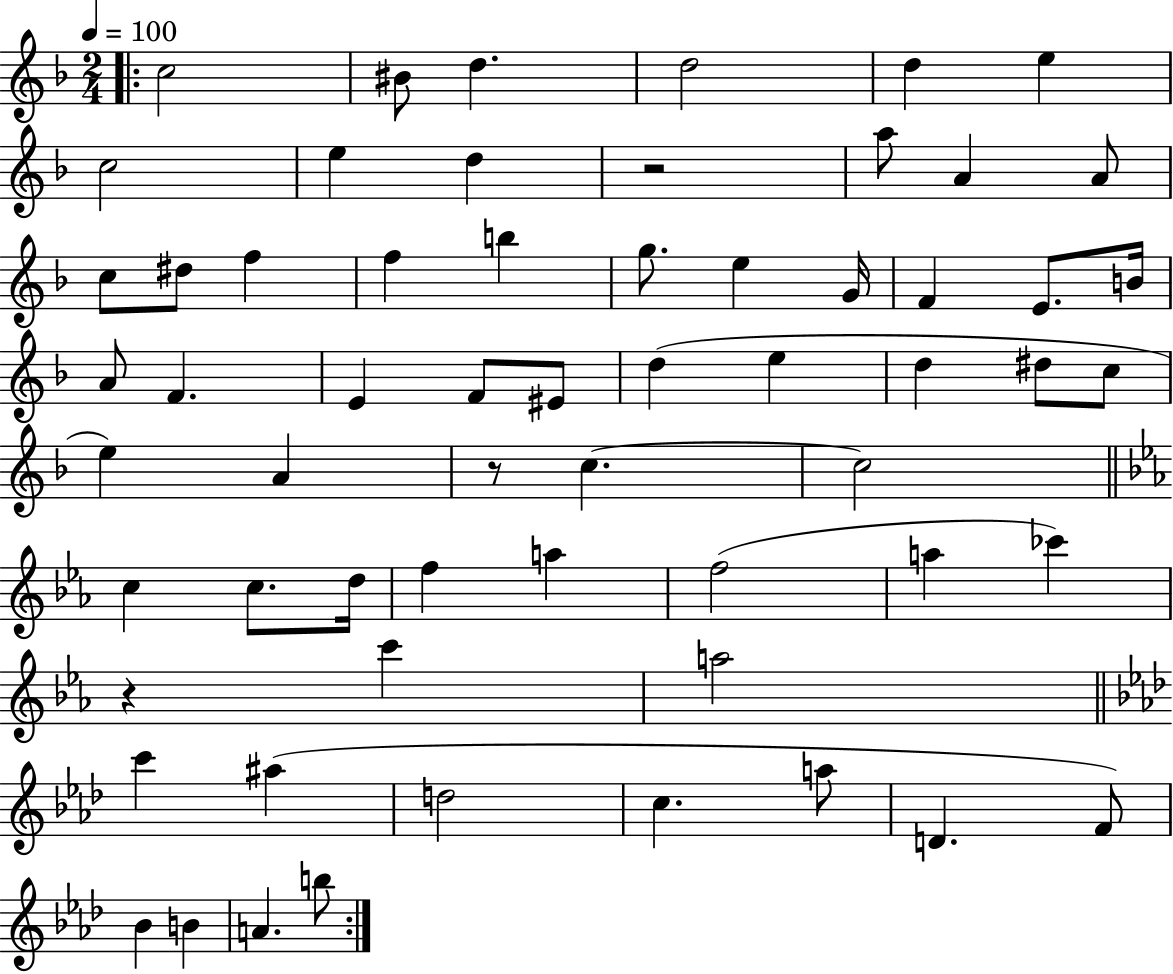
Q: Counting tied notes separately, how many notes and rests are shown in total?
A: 61